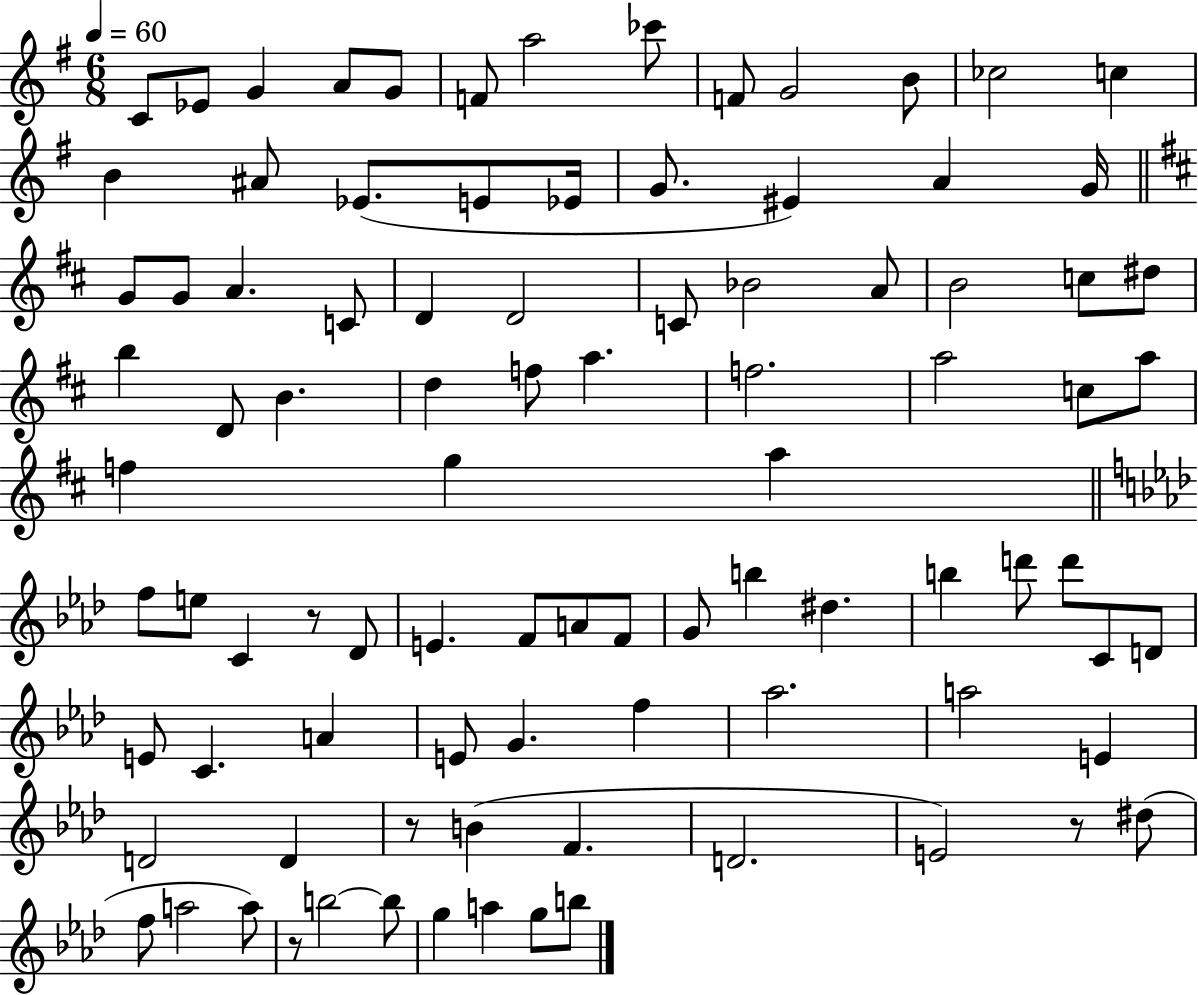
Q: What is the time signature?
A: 6/8